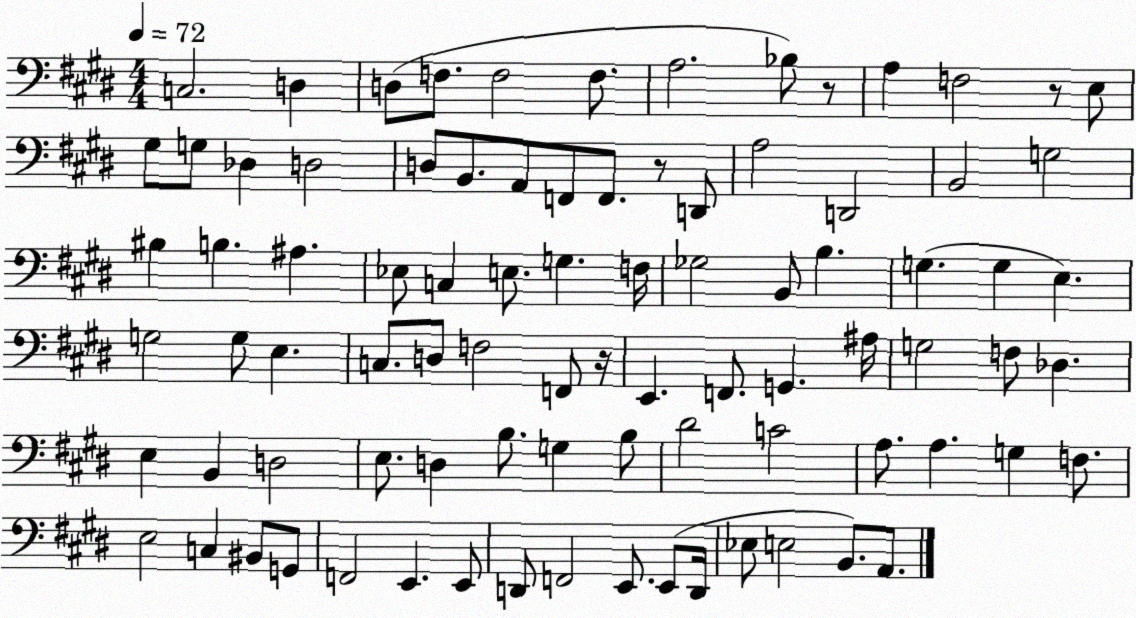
X:1
T:
M:4/4
L:1/8
Q:1/4=72
K:E clef=bass
=C,6 =D,2 | (=D, =F,3/2 =F,4 =F,3/2 | A,6 _B,) z | A,2 =F,4 z E, |
G, =G, _D,2 =D,4 | =D, B,,3/2 A,, =F,, =F,,3/2 z =D,, | A,4 =D,,4 | B,,4 =G,4 |
^B,2 =B,3 ^A,3 | _E, =C,2 =E,3/2 =G,3 =F,/2 | _G,4 B,, B,3 | (=G,3 =G,2 E,3) |
=G,4 =G, E,3 | =C,3/2 =D, =F,4 =F,, z/2 | E,,3 =F,,3/2 =G,,3 ^A,/2 | =G,4 =F, _D,3 |
E,2 B,,2 =D,4 | E,3/2 =D,2 B,3/2 =G,2 B, | D4 =C4 | A,3/2 A,3 =G,2 =F,3/2 |
E,4 =C,2 ^B,, =G,, | =F,,4 E,,3 E,, | =D,, =F,,4 E,,3/2 (E,, =D,,/2 | _E, =E,4 B,,3/2) A,,3/2 |]